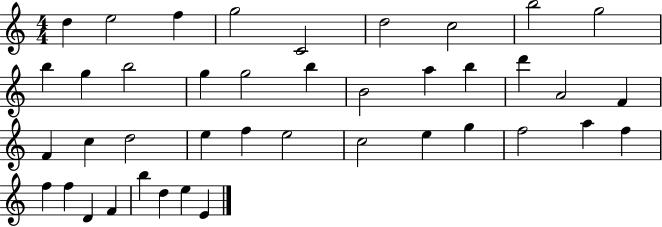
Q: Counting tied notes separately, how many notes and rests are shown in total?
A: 41